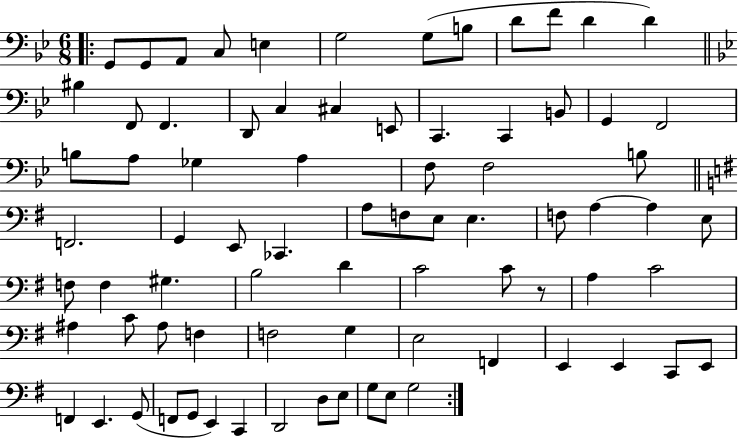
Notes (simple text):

G2/e G2/e A2/e C3/e E3/q G3/h G3/e B3/e D4/e F4/e D4/q D4/q B#3/q F2/e F2/q. D2/e C3/q C#3/q E2/e C2/q. C2/q B2/e G2/q F2/h B3/e A3/e Gb3/q A3/q F3/e F3/h B3/e F2/h. G2/q E2/e Cb2/q. A3/e F3/e E3/e E3/q. F3/e A3/q A3/q E3/e F3/e F3/q G#3/q. B3/h D4/q C4/h C4/e R/e A3/q C4/h A#3/q C4/e A#3/e F3/q F3/h G3/q E3/h F2/q E2/q E2/q C2/e E2/e F2/q E2/q. G2/e F2/e G2/e E2/q C2/q D2/h D3/e E3/e G3/e E3/e G3/h